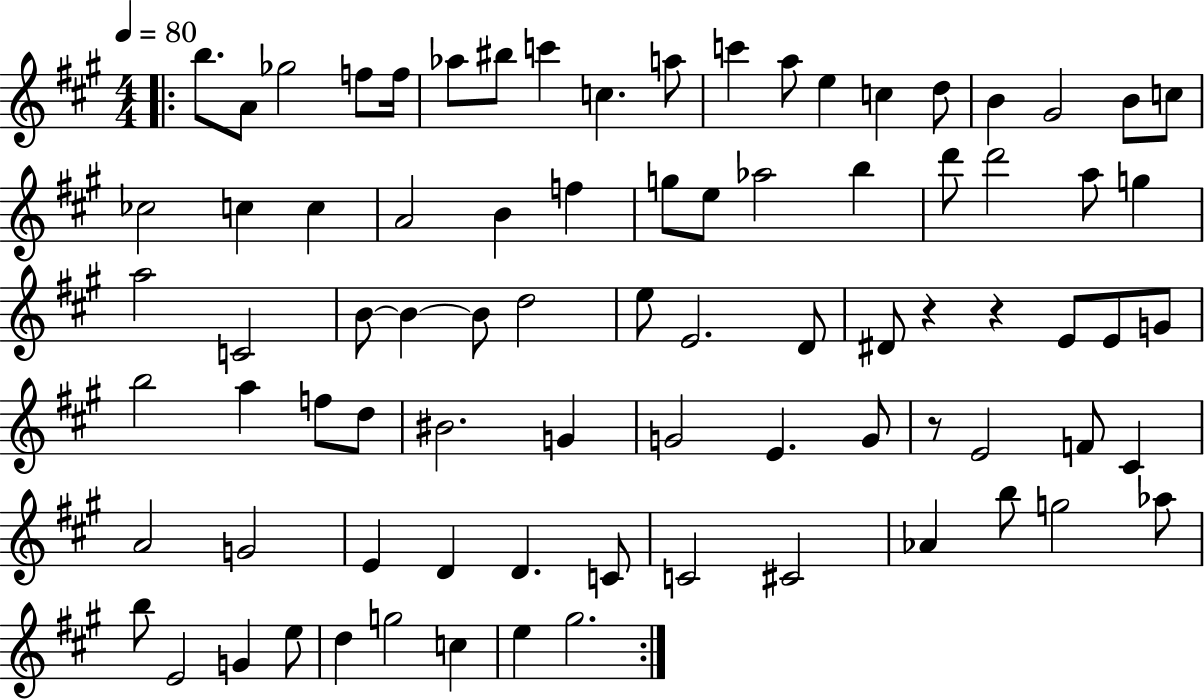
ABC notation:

X:1
T:
M:4/4
L:1/8
Q:1/4=80
K:A
|: b3/2 A _g4 =f =f/2 | _a ^b =c'2 =c3 =a | =c'2 a e2 =c2 d | B2 G4 B =c |
_c4 =c2 =c2 | A4 B2 =f2 | =g e _a4 b2 | d' d'4 a =g2 |
a4 =C4 | B- B2- B d4 | e E6 D | ^D z2 z2 E E =G |
b4 a2 =f d | ^B6 =G2 | =G4 E3 =G | z E4 =F C2 |
A4 =G4 | E2 D2 D3 =C | =C4 ^C4 | _A2 b =g4 _a |
b E4 =G2 e | d2 =g4 =c2 | e2 g6 :|